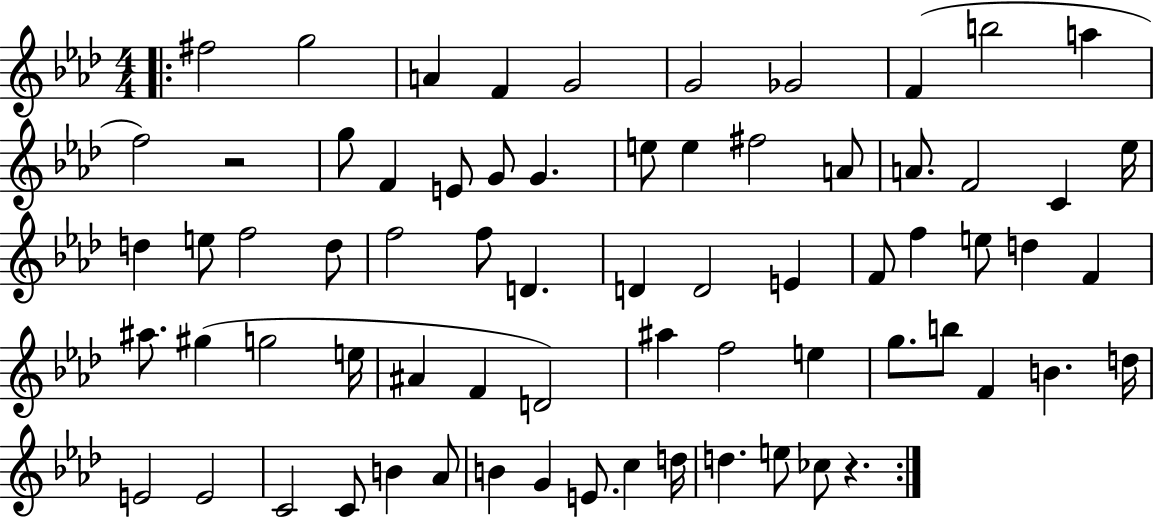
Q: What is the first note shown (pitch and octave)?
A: F#5